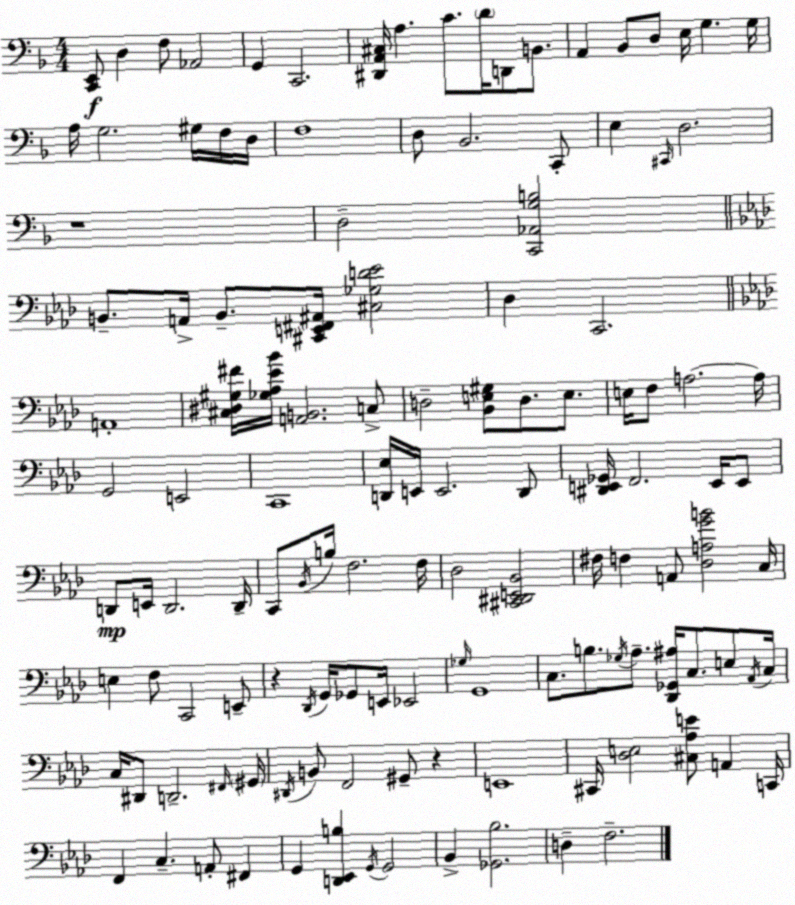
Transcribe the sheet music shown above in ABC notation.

X:1
T:
M:4/4
L:1/8
K:F clef=bass
!f![C,,E,,] D,2 F, _A,,4 | G,,2 C,,6 | [^D,,A,,^C,]/2 A,3 =C3/2 =D/2 =D,, =B,,3/2 | A,,2 B,, D, E,/2 G,3 G,/2 |
A,/2 G,6 ^G,/2 F,/2 D,/2 | F,8 | D, B,,6 .C,, | E,2 {^C,,/2} D,6 |
z8 | !tenuto!D,4 [C,,_A,,G,=B,]4 ||
K:Ab clef=bass
!tenuto!=B,,3/2 !accent!=A,,/2 !tenuto!=B,,3/2 [^C,,=E,,^F,,^A,,]/2 [^C,_G,=D_E]4 | D,2 C,,6 ||
K:Fm clef=bass
.=A,,8 | [^C,^D,^G,^F]/2 [_G,A,EB]/2 [=A,,=B,,]6 !accent!=C, | !tenuto!=D,4 [B,,=E,^G,] =D,3/2 =E,3/2 | =E,/2 F, =A,6- =A,/2 |
G,,4 =E,,4 | C,,8 | [=D,,E,]/2 =E,,/2 =E,,6 =D,, | [^D,,=E,,_G,,]/2 F,,6 =E,,/2 =E,, |
!mp!=D,, =E,,/2 =D,,6 !tenuto!=D,,/2 | C,, {/B,,/2} =B,/2 F,6 F,/2 | D,4 [^C,,^D,,=E,,B,,]4 | ^F,/2 =F,2 =A,, [D,=A,G=B]4 C,/2 |
=E,2 F, C,,4 !tenuto!=E,, | z2 {/D,,/2} G,,/2 _G,, =E,,/2 _E,,4 | {_G,/2} =G,,8 | C,3/2 =B,3/2 {/_G,/2} !tenuto!A,3/2 [D,,_G,,^A,]/2 C,3/2 =E, {/_A,,/2} C,/2 |
C,/2 ^D,, !tenuto!=D,,6 {^F,,/2} ^G,,/2 | {/^D,,/2} =B,, F,,4 !tenuto!^G,, z2 | =E,,8 | ^C,,/2 [D,=E,]4 [^C,A,=E] =A,,2 =C,,/2 |
F,,2 !tenuto!C,3 .=A,, ^F,,2 | G,,2 [=D,,E,,=B,]2 {/G,,/2} G,,4 | !accent!B,,2 [_G,,B,]6 | !tenuto!=D,2 !tenuto!F,6 |]